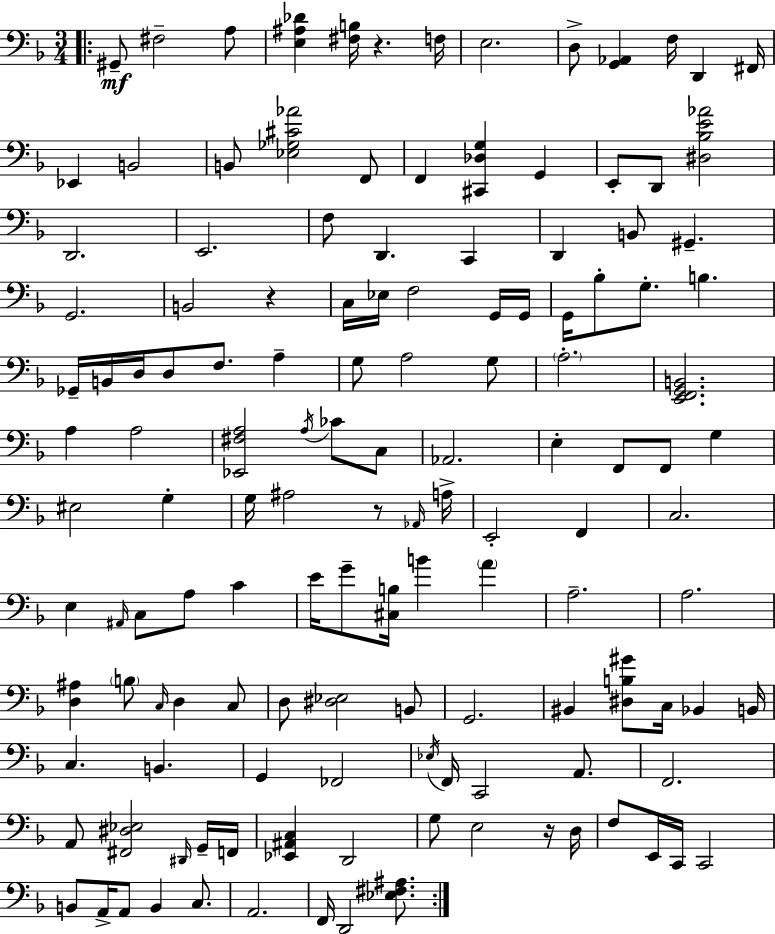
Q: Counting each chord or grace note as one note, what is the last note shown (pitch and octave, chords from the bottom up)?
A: [Eb3,F#3,A#3]